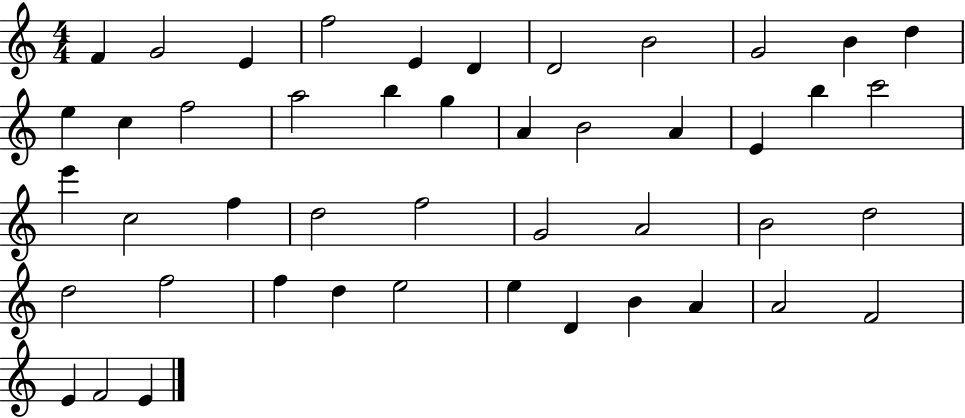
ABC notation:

X:1
T:
M:4/4
L:1/8
K:C
F2 G4 E2 | f4 E2 D2 | D4 B4 | G4 B2 d2 |
e2 c2 f4 | a4 b2 g2 | A2 B4 A2 | E2 b2 c'4 |
e'2 c4 f2 | d4 f4 | G4 A4 | B4 d4 |
d4 f4 | f2 d2 e4 | e2 D2 B2 A2 | A4 F4 |
E2 F4 E2 |]